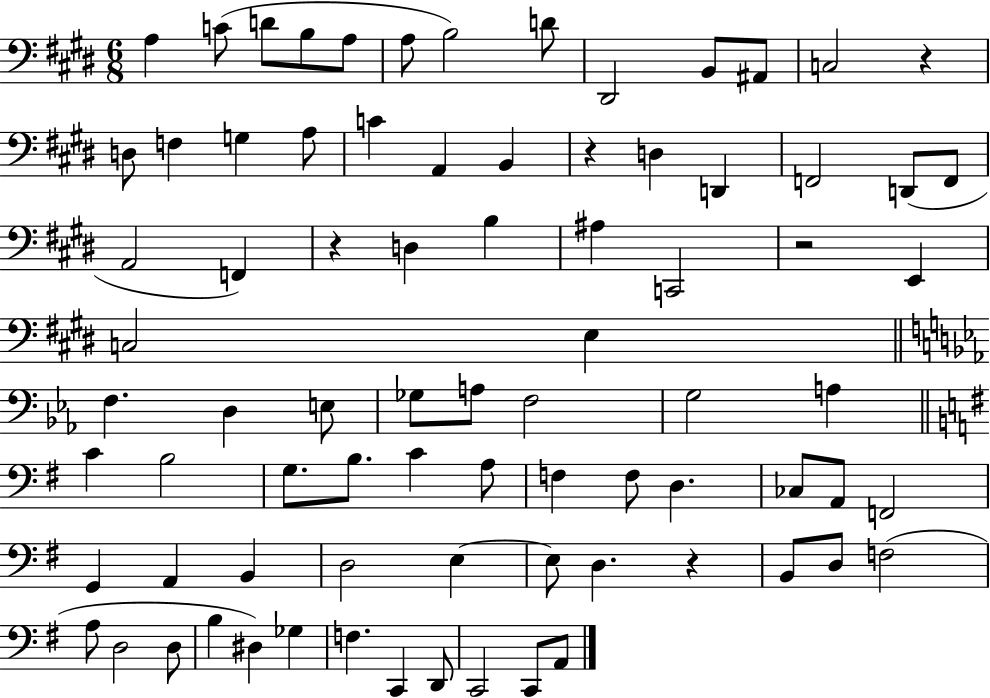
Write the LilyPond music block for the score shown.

{
  \clef bass
  \numericTimeSignature
  \time 6/8
  \key e \major
  a4 c'8( d'8 b8 a8 | a8 b2) d'8 | dis,2 b,8 ais,8 | c2 r4 | \break d8 f4 g4 a8 | c'4 a,4 b,4 | r4 d4 d,4 | f,2 d,8( f,8 | \break a,2 f,4) | r4 d4 b4 | ais4 c,2 | r2 e,4 | \break c2 e4 | \bar "||" \break \key ees \major f4. d4 e8 | ges8 a8 f2 | g2 a4 | \bar "||" \break \key e \minor c'4 b2 | g8. b8. c'4 a8 | f4 f8 d4. | ces8 a,8 f,2 | \break g,4 a,4 b,4 | d2 e4~ | e8 d4. r4 | b,8 d8 f2( | \break a8 d2 d8 | b4 dis4) ges4 | f4. c,4 d,8 | c,2 c,8 a,8 | \break \bar "|."
}